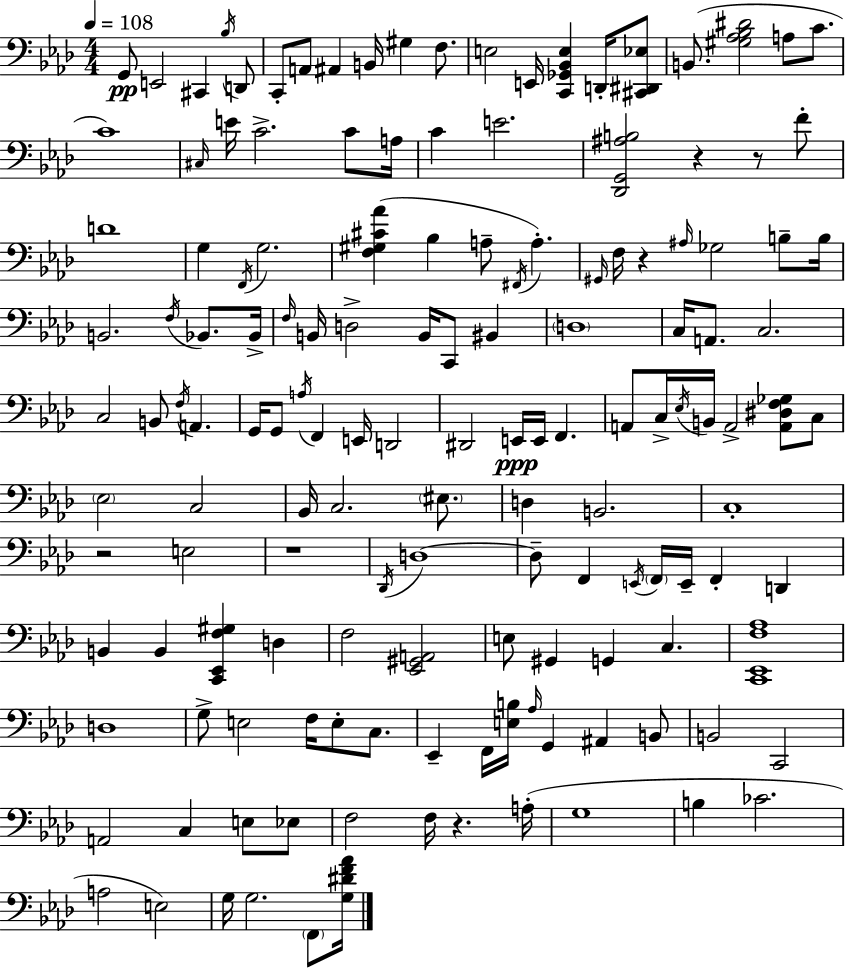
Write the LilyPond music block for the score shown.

{
  \clef bass
  \numericTimeSignature
  \time 4/4
  \key aes \major
  \tempo 4 = 108
  g,8\pp e,2 cis,4 \acciaccatura { bes16 } d,8 | c,8-. a,8 ais,4 b,16 gis4 f8. | e2 e,16 <c, ges, bes, e>4 d,16-. <cis, dis, ees>8 | b,8.( <gis aes bes dis'>2 a8 c'8. | \break c'1) | \grace { cis16 } e'16 c'2.-> c'8 a16 | c'4 e'2. | <des, g, ais b>2 r4 r8 f'8-. | \break d'1 | g4 \acciaccatura { f,16 } g2. | <f gis cis' aes'>4( bes4 a8-- \acciaccatura { fis,16 } a4.-.) | \grace { gis,16 } f16 r4 \grace { ais16 } ges2 b8-- b16 | \break b,2. \acciaccatura { f16 } bes,8. bes,16-> | \grace { f16 } b,16 d2-> b,16 c,8 bis,4 | \parenthesize d1 | c16 a,8. c2. | \break c2 b,8 \acciaccatura { f16 } a,4. | g,16 g,8 \acciaccatura { a16 } f,4 e,16 d,2 | dis,2 e,16\ppp e,16 f,4. | a,8 c16-> \acciaccatura { ees16 } b,16 a,2-> <a, dis f ges>8 c8 | \break \parenthesize ees2 c2 | bes,16 c2. \parenthesize eis8. | d4 b,2. | c1-. | \break r2 e2 | r1 | \acciaccatura { des,16 } d1~ | d8-- f,4 \acciaccatura { e,16 } \parenthesize f,16 e,16-- f,4-. d,4 | \break b,4 b,4 <c, ees, f gis>4 d4 | f2 <ees, gis, a,>2 | e8 gis,4 g,4 c4. | <c, ees, f aes>1 | \break d1 | g8-> e2 f16 e8-. c8. | ees,4-- f,16 <e b>16 \grace { aes16 } g,4 ais,4 b,8 | b,2 c,2 | \break a,2 c4 e8 ees8 | f2 f16 r4. a16-.( | g1 | b4 ces'2. | \break a2 e2) | g16 g2. \parenthesize f,8 <g dis' f' aes'>16 | \bar "|."
}